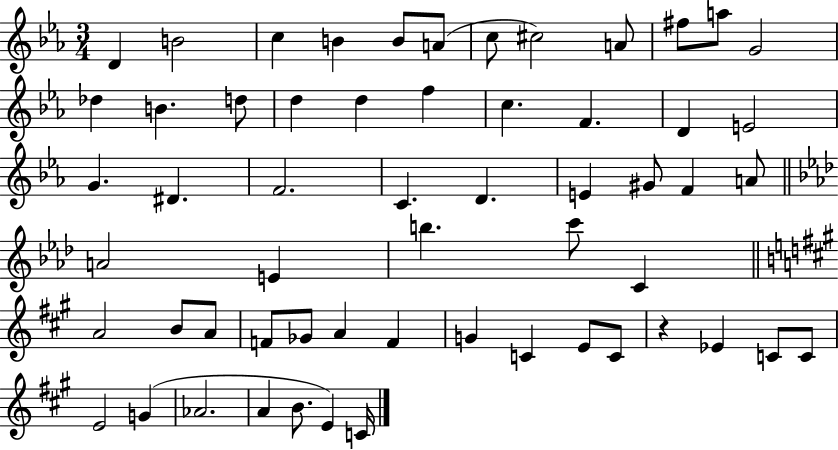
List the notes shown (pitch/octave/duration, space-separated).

D4/q B4/h C5/q B4/q B4/e A4/e C5/e C#5/h A4/e F#5/e A5/e G4/h Db5/q B4/q. D5/e D5/q D5/q F5/q C5/q. F4/q. D4/q E4/h G4/q. D#4/q. F4/h. C4/q. D4/q. E4/q G#4/e F4/q A4/e A4/h E4/q B5/q. C6/e C4/q A4/h B4/e A4/e F4/e Gb4/e A4/q F4/q G4/q C4/q E4/e C4/e R/q Eb4/q C4/e C4/e E4/h G4/q Ab4/h. A4/q B4/e. E4/q C4/s